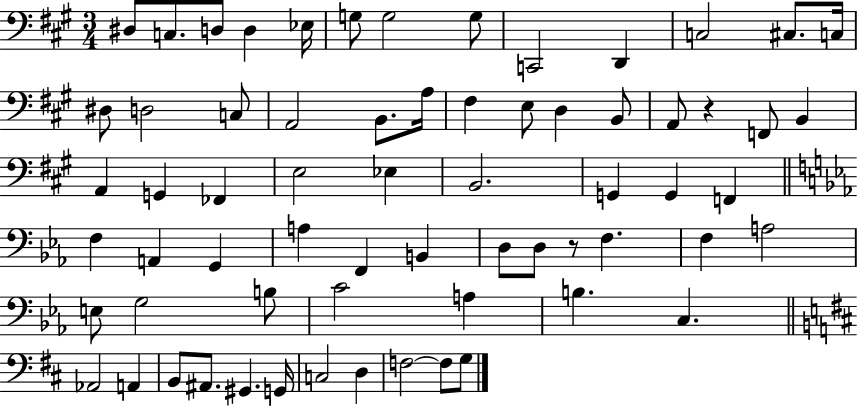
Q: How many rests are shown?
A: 2